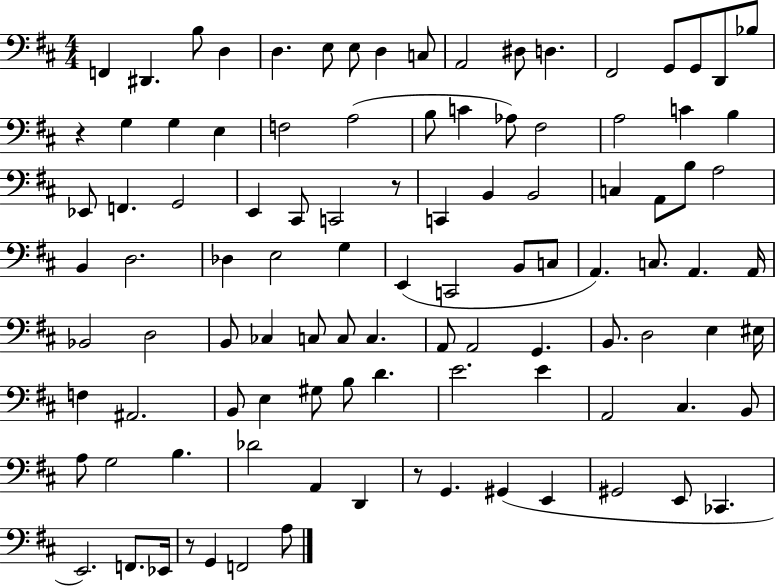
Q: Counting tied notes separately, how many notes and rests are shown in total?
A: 103